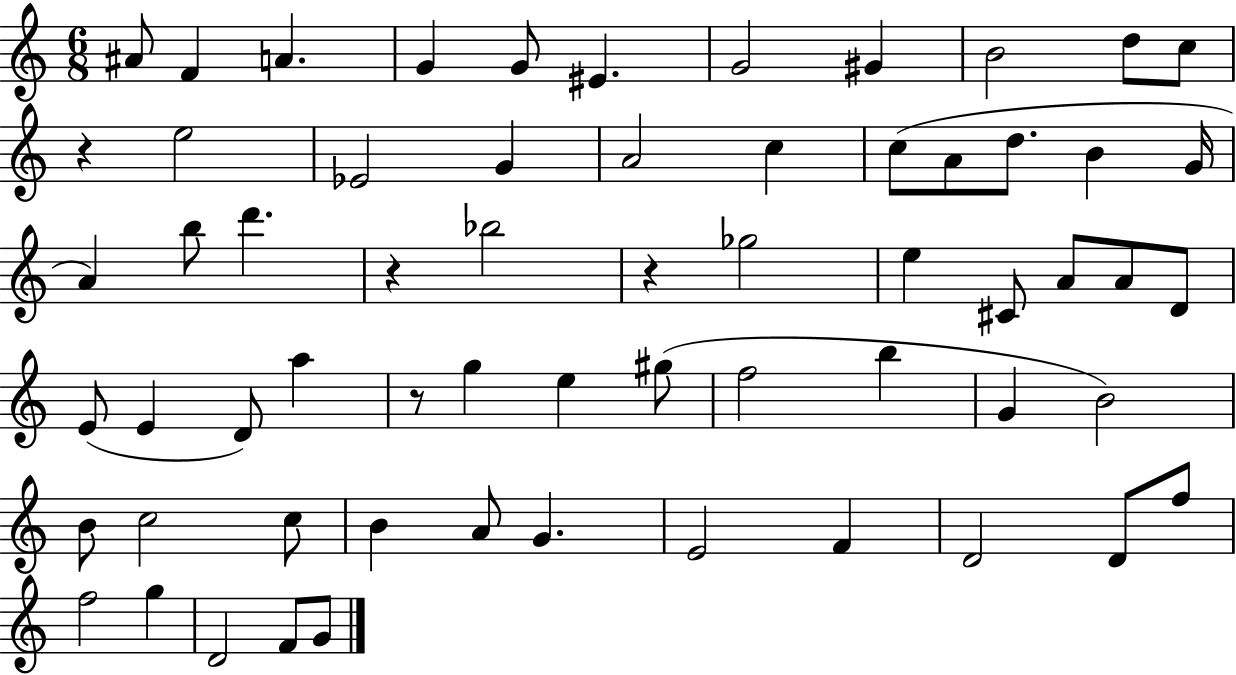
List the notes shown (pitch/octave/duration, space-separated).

A#4/e F4/q A4/q. G4/q G4/e E#4/q. G4/h G#4/q B4/h D5/e C5/e R/q E5/h Eb4/h G4/q A4/h C5/q C5/e A4/e D5/e. B4/q G4/s A4/q B5/e D6/q. R/q Bb5/h R/q Gb5/h E5/q C#4/e A4/e A4/e D4/e E4/e E4/q D4/e A5/q R/e G5/q E5/q G#5/e F5/h B5/q G4/q B4/h B4/e C5/h C5/e B4/q A4/e G4/q. E4/h F4/q D4/h D4/e F5/e F5/h G5/q D4/h F4/e G4/e